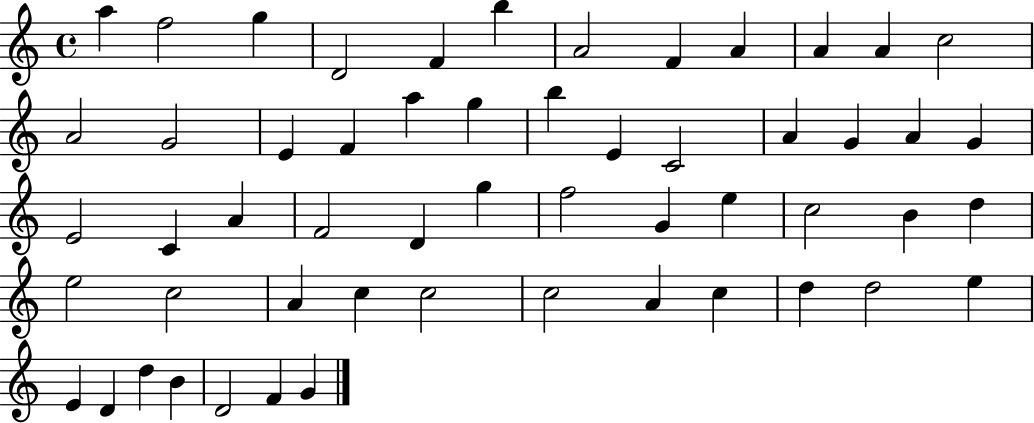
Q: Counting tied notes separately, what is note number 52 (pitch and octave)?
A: B4